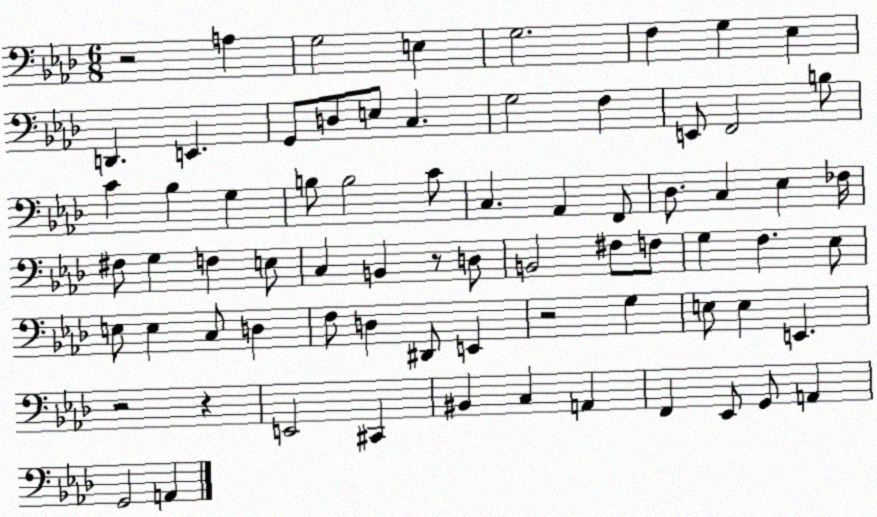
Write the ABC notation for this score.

X:1
T:
M:6/8
L:1/8
K:Ab clef=bass
z4 =A,2 | G,4 =E,2 | G,6 | F,2 G,2 E,2 |
=D,,3 =E,,3 | G,, =D, =E, C,3 | G,4 F,2 | =E,, F,,4 =B, |
C2 B,2 G,2 | =B, =B,4 C | C,3 A,,2 F,, | D,3/2 C,2 E,2 _F,/2 |
^F, G,2 =F,2 =E, | C,2 =B,,2 z =D, | =B,,4 ^F, =F, | G,2 F,3 E, |
=E, =E,2 C, =D,2 | F, =D,2 ^D,, =E,,2 | z4 G,2 | =E, =E,2 =E,,3 |
z4 z2 | =E,,4 ^C,,2 | ^B,,2 C,2 =A,,2 | F,,2 E,, G,, =A,,2 |
G,,4 =A,,2 |]